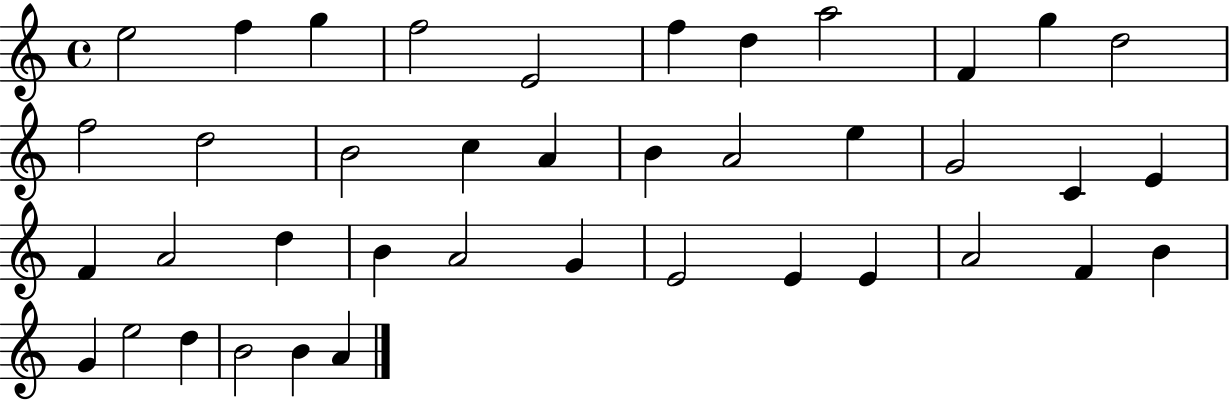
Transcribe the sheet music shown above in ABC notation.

X:1
T:
M:C
L:1/8
K:C
e4 f2 g2 | f4 E4 | f2 d2 a4 | F2 g2 d4 |
f4 d4 | B4 c2 A2 | B2 A4 e2 | G4 C2 E2 |
F2 A4 d2 | B2 A4 G2 | E4 E2 E2 | A4 F2 B2 |
G2 e4 d2 | B4 B2 A2 |]